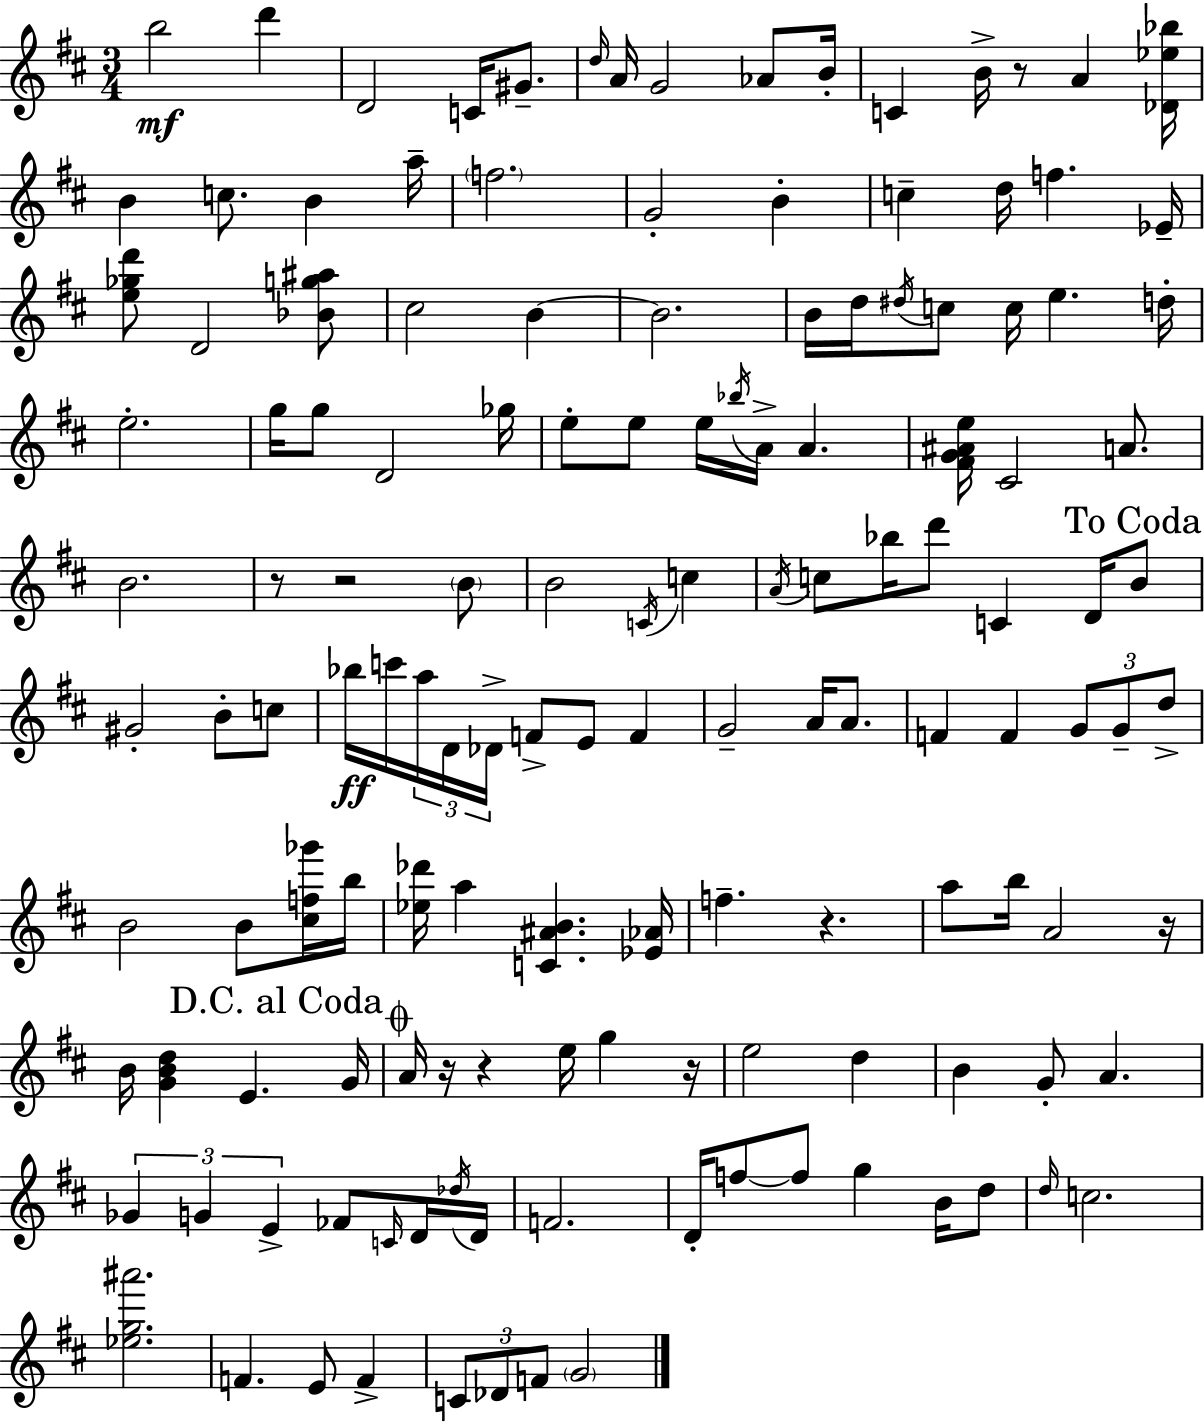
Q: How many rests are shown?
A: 8